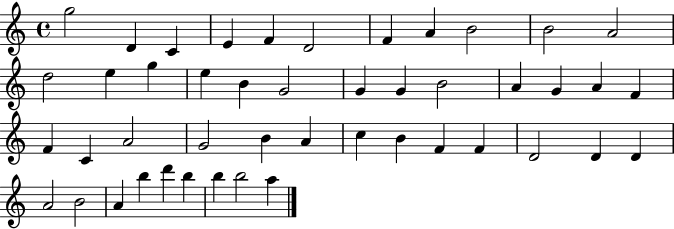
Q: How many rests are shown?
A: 0